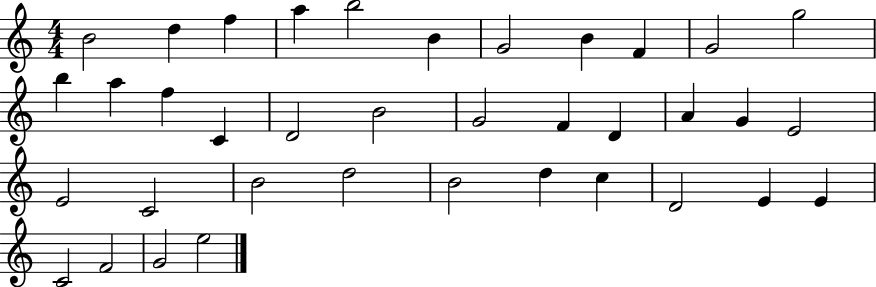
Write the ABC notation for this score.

X:1
T:
M:4/4
L:1/8
K:C
B4 d2 f2 | a2 b4 B2 | G4 B2 F2 | G4 g4 |
b2 a2 f2 C2 | D4 B4 | G4 F2 D2 | A2 G2 E4 |
E4 C4 | B4 d4 | B4 d2 c2 | D4 E2 E2 |
C4 F4 | G4 e4 |]